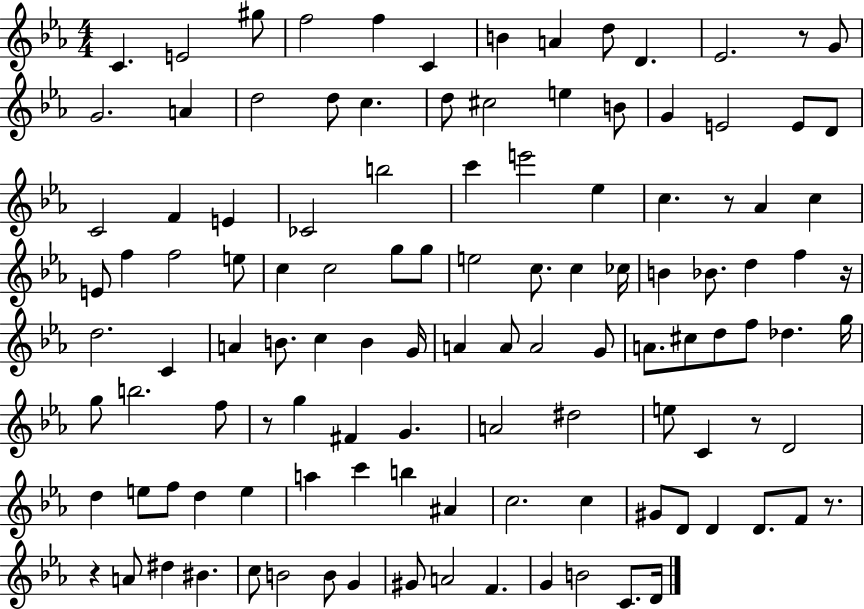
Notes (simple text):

C4/q. E4/h G#5/e F5/h F5/q C4/q B4/q A4/q D5/e D4/q. Eb4/h. R/e G4/e G4/h. A4/q D5/h D5/e C5/q. D5/e C#5/h E5/q B4/e G4/q E4/h E4/e D4/e C4/h F4/q E4/q Cb4/h B5/h C6/q E6/h Eb5/q C5/q. R/e Ab4/q C5/q E4/e F5/q F5/h E5/e C5/q C5/h G5/e G5/e E5/h C5/e. C5/q Cb5/s B4/q Bb4/e. D5/q F5/q R/s D5/h. C4/q A4/q B4/e. C5/q B4/q G4/s A4/q A4/e A4/h G4/e A4/e. C#5/e D5/e F5/e Db5/q. G5/s G5/e B5/h. F5/e R/e G5/q F#4/q G4/q. A4/h D#5/h E5/e C4/q R/e D4/h D5/q E5/e F5/e D5/q E5/q A5/q C6/q B5/q A#4/q C5/h. C5/q G#4/e D4/e D4/q D4/e. F4/e R/e. R/q A4/e D#5/q B#4/q. C5/e B4/h B4/e G4/q G#4/e A4/h F4/q. G4/q B4/h C4/e. D4/s